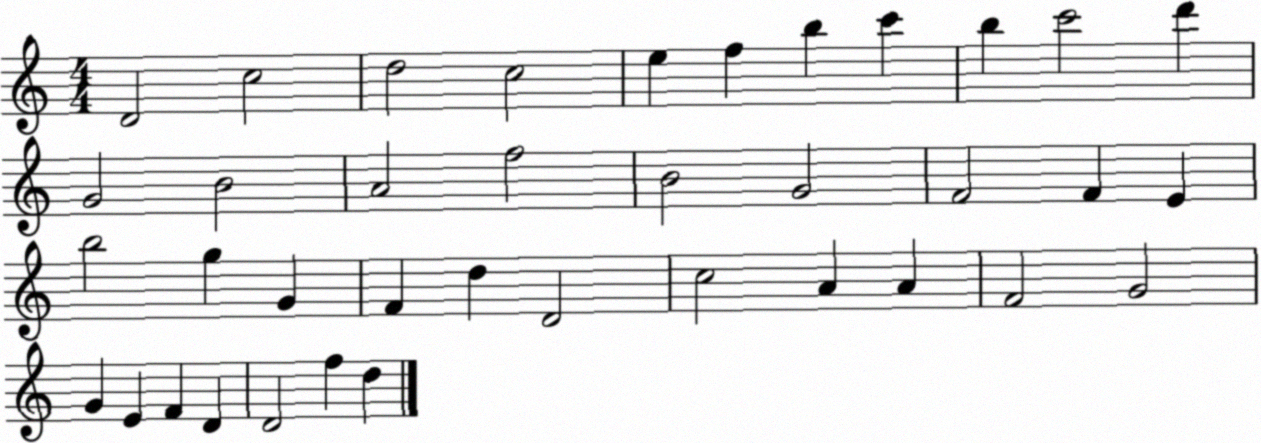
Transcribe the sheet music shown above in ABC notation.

X:1
T:
M:4/4
L:1/8
K:C
D4 c4 | d4 c4 | e2 f2 b2 c'2 | b2 c'4 d'2 |
G4 B4 | A4 f4 | B4 G4 | F4 F2 E2 |
b4 g2 G2 | F2 d2 D4 | c4 A2 A2 | F4 G4 |
G2 E2 F2 D2 | D4 f2 d2 |]